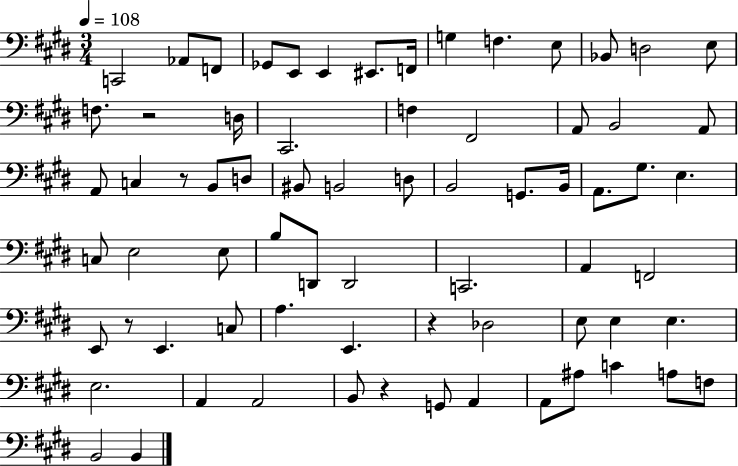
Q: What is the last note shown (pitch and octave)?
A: B2